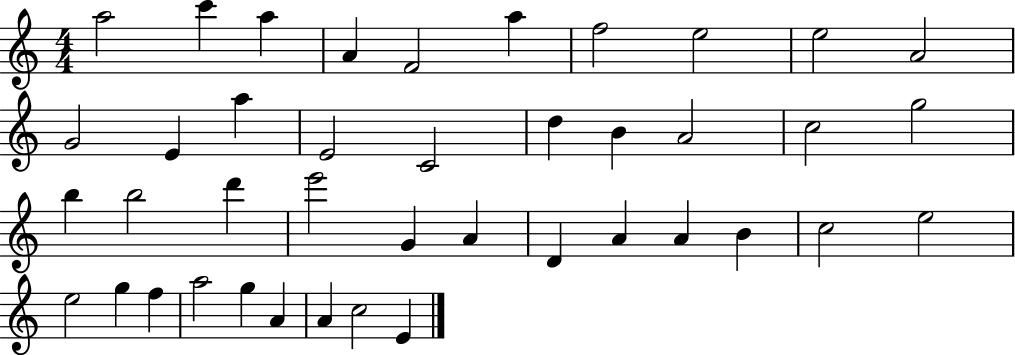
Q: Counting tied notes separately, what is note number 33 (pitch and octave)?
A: E5